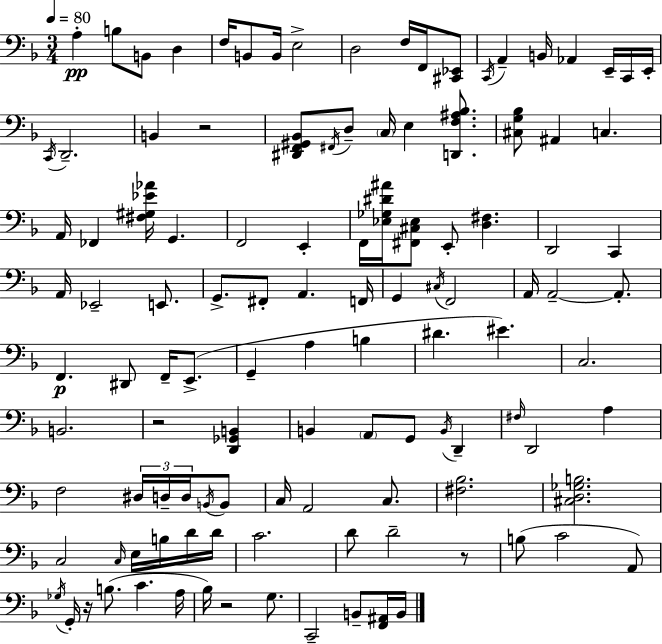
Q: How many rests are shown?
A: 5